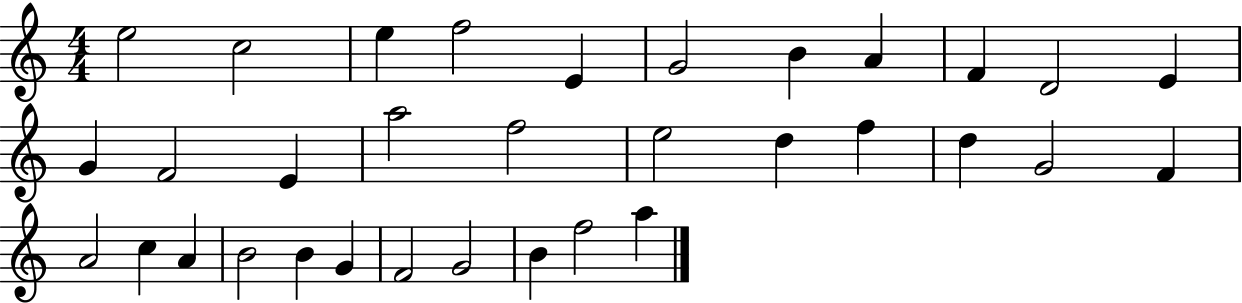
X:1
T:
M:4/4
L:1/8
K:C
e4 c4 | e2 f4 E2 | G4 B2 A2 | F2 D4 E2 |
G2 F4 E2 | a4 f4 | e4 d2 f2 | d2 G4 F2 |
A4 c2 A2 | B4 B2 G2 | F4 G4 | B2 f4 a2 |]